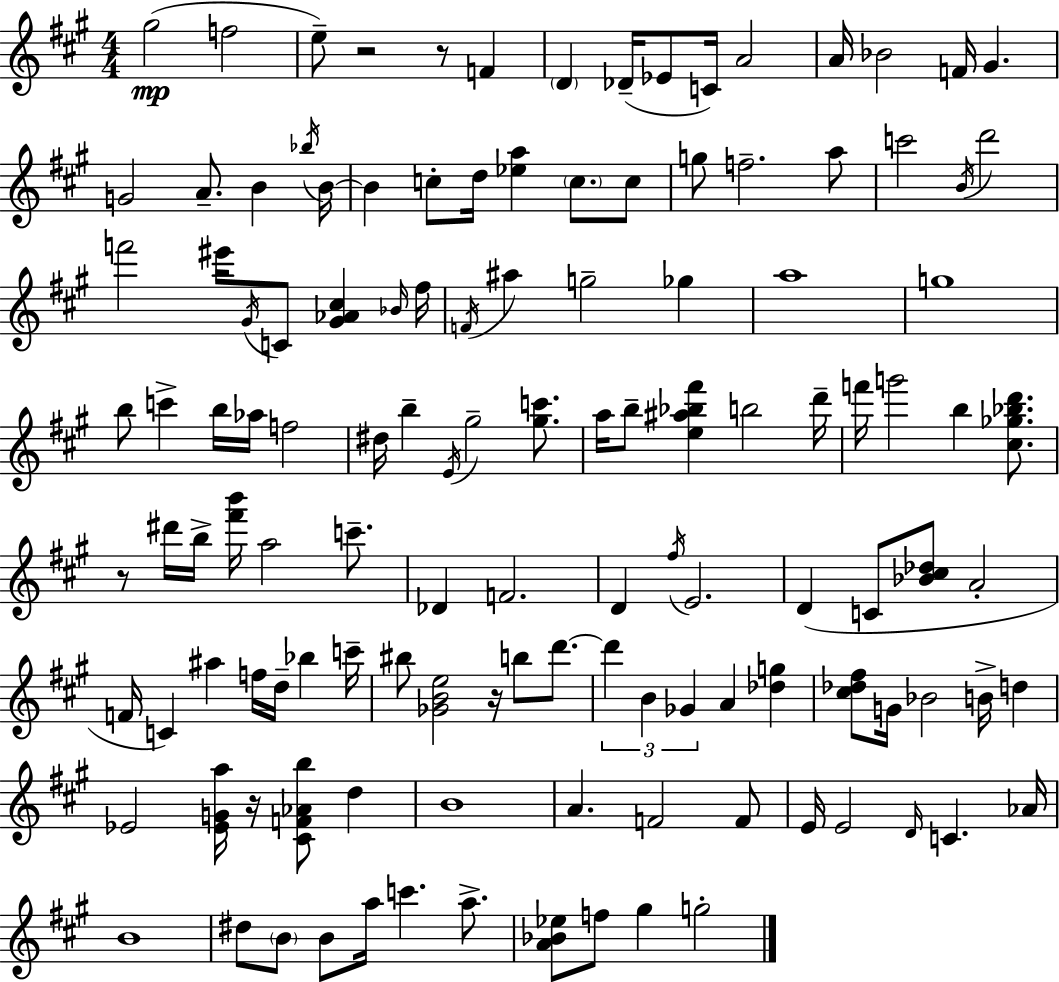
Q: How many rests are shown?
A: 5